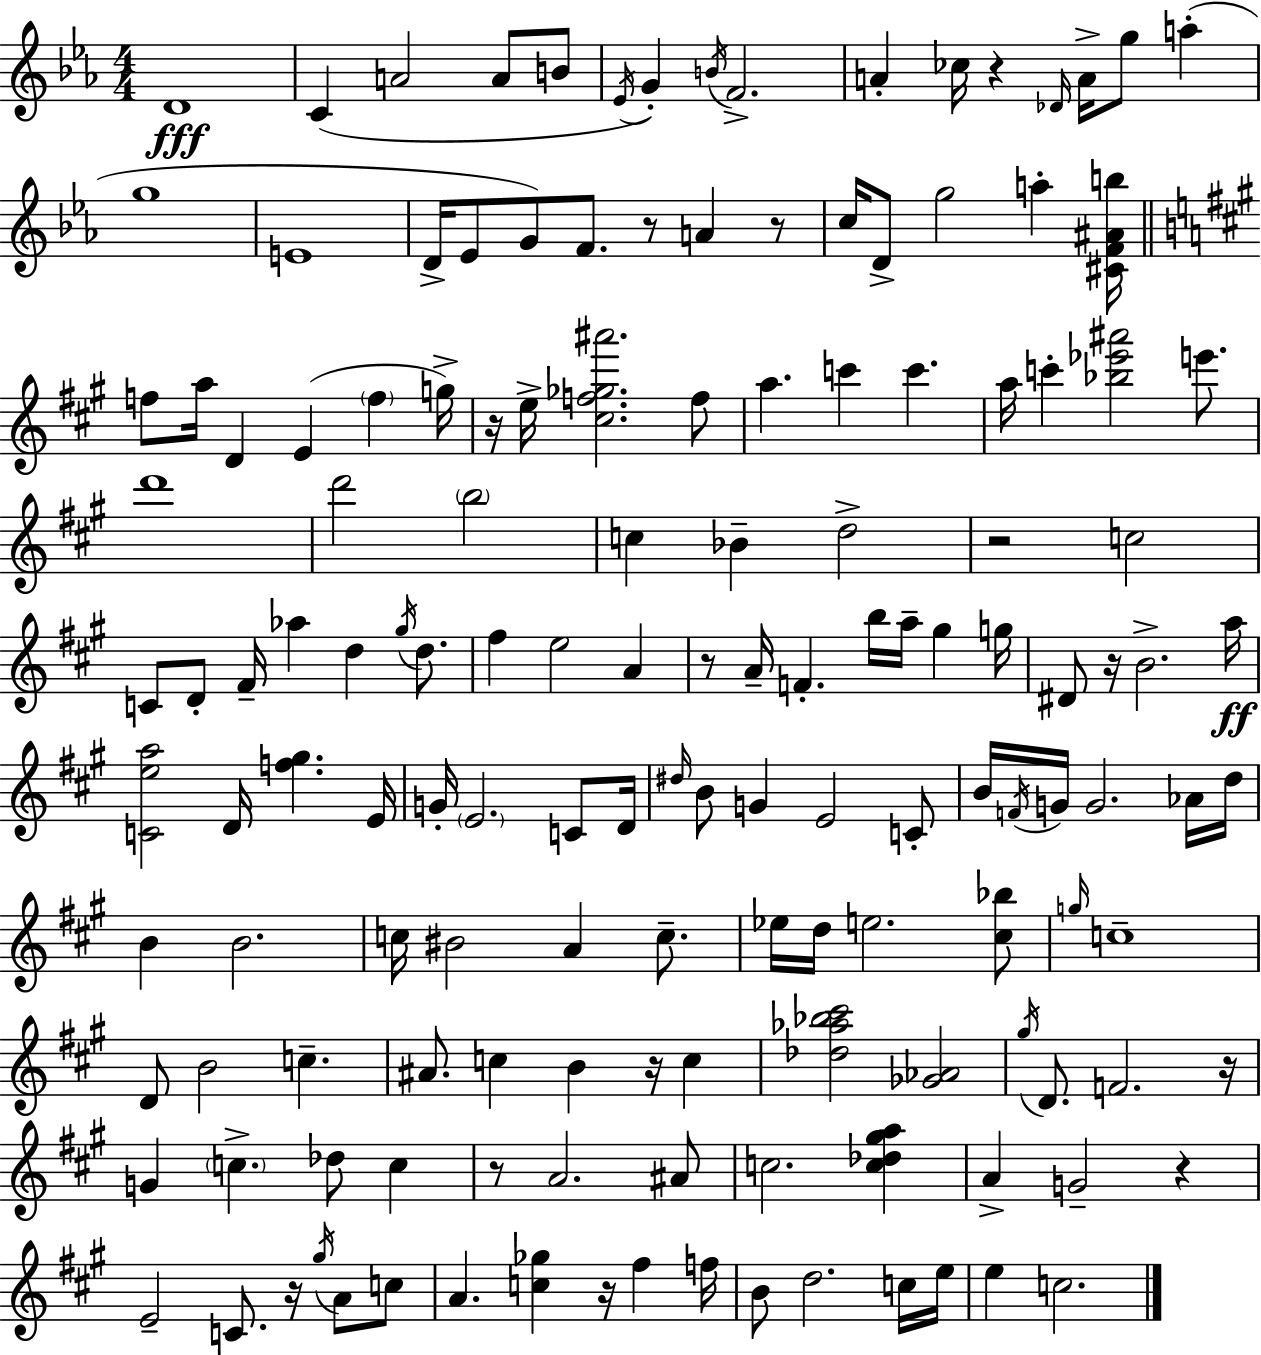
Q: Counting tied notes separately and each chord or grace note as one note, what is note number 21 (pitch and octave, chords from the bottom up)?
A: F4